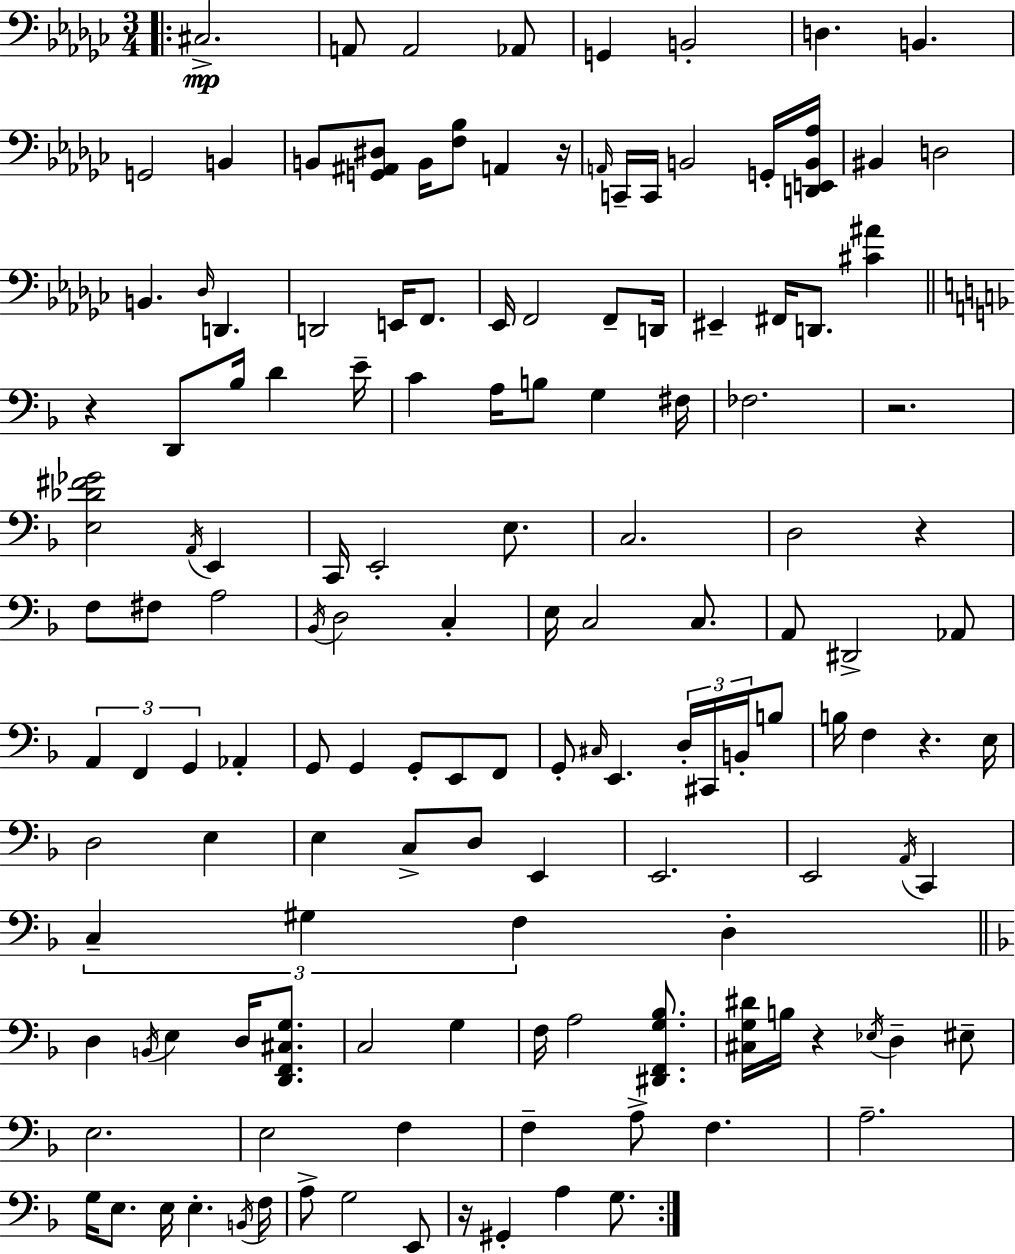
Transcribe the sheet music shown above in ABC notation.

X:1
T:
M:3/4
L:1/8
K:Ebm clef=bass
|: !mp!!accent!^C,6 | =A,, =A,,4 _A,, | =G,,2 .=B,,4 | =D,3 =B,,3 |
=G,,4 =B,,2 | =B,, [=G,,^A,,^D,] =B,,/2 [F,_B,] =A,,2 z/2 | {=A,,/2} !tenuto!=C,,/2 =C,,/2 =B,,4 .=G,,/2 [=D,,=E,,=B,,_A,]/2 | ^B,,2 =D,4 |
=B,,3 {D,/2} =D,,3 | =D,,4 =E,,/2 F,,3/2 | E,,/2 F,,4 !tenuto!F,, =D,,/2 | !tenuto!^E,,2 ^F,,/2 =D,,3/2 [^C^A]2 ||
K:Dm clef=bass
z2 D,, B,/2 D2 !tenuto!E/2 | C2 A,/2 =B, G,2 ^F,/2 | _F,6 | z6 |
[E,_D^F_G]4 {/A,,/2} E,,2 | C,,/2 .E,,4 E,3/2 | C,6 | D,4 z2 |
F, ^F, A,4 | {/B,,/2} D,4 .C,2 | E,/2 C,4 C,3/2 | A,, !accent!^D,,4 _A,, |
(3A,,2 F,,2 G,,2 ._A,,2 | G,, G,,2 .G,, E,, F,, | .G,, {^C,/2} E,,3 (3.D,/2 ^C,,/2 .=B,,/2 =B, | =B,/2 F,2 z3 E,/2 |
D,4 E,2 | E,2 !accent!C, D, E,,2 | E,,6 | E,,4 {/A,,/2} C,,2 |
(3!tenuto!C,2 ^G,2 F,2 .D,2 ||
K:F clef=bass
D,2 {/=B,,/2} E,2 D,/2 [D,,F,,^C,G,]3/2 | C,4 G,2 | F,/2 A,4 [^D,,F,,G,B,]3/2 | [^C,G,^D]/2 =B,/2 z2 {/_E,/2} !tenuto!=D,2 !tenuto!^E, |
E,6 | E,4 F,2 | !tenuto!F,2 !accent!A, F,3 | !tenuto!A,6 |
G,/2 E,3/2 E,/2 .E,3 {/=B,,/2} F,/2 | !accent!A, G,4 E,, | z/2 .^G,,2 A,2 =G,3/2 :|